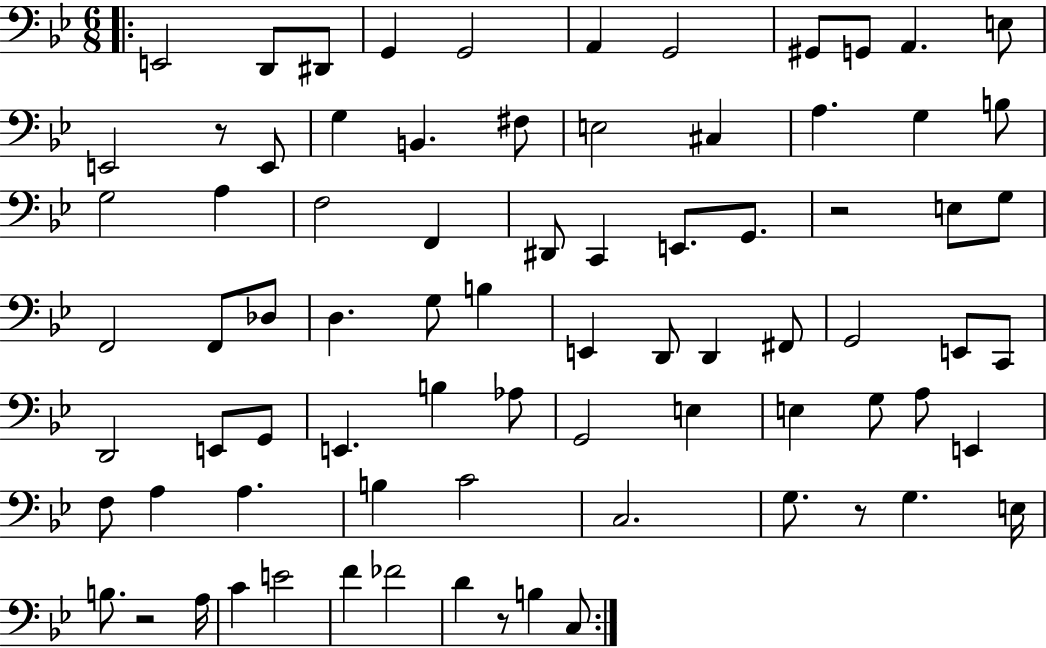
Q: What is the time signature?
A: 6/8